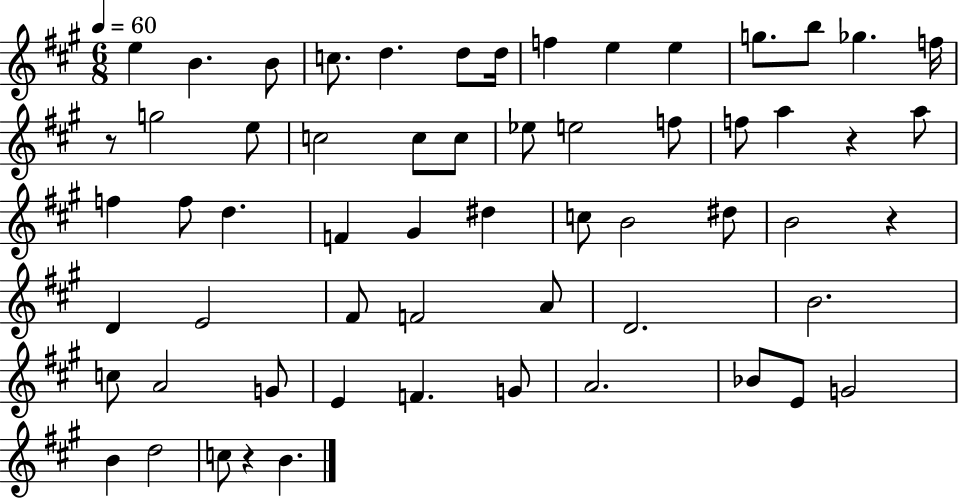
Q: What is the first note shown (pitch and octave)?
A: E5